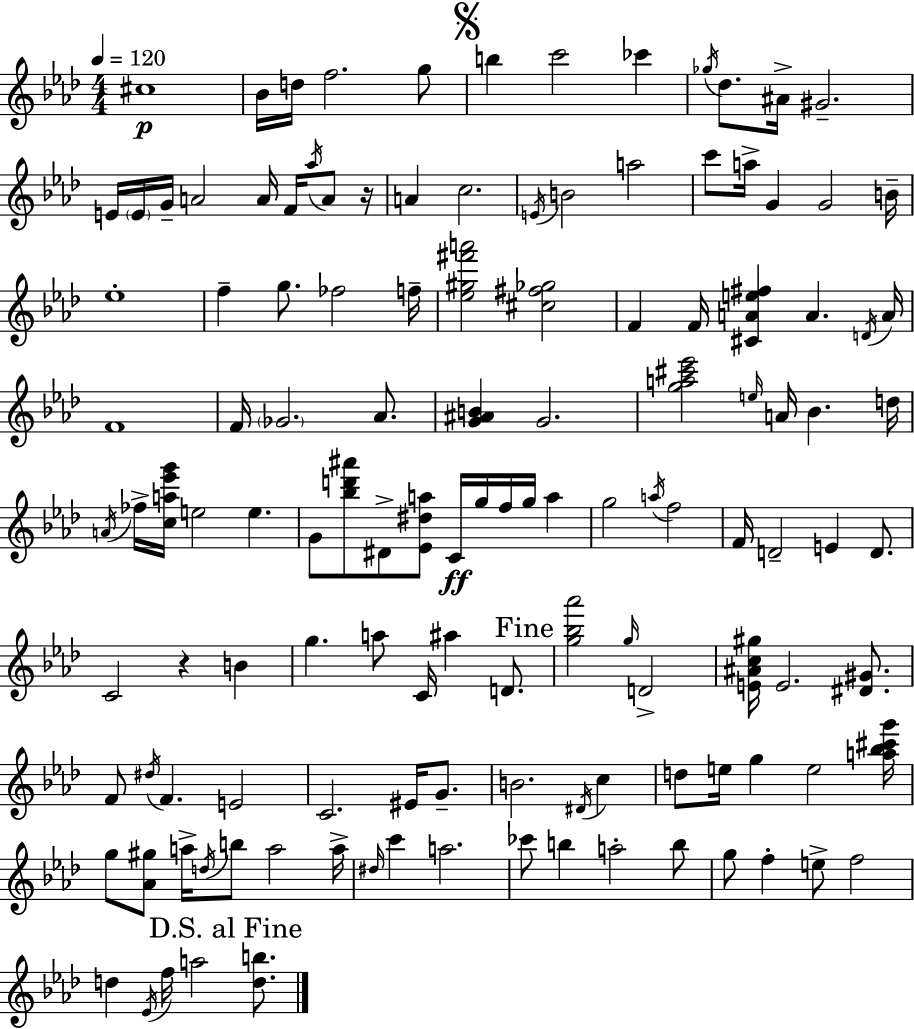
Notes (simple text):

C#5/w Bb4/s D5/s F5/h. G5/e B5/q C6/h Cb6/q {Gb5/s} Db5/e. A#4/s G#4/h. E4/s E4/s G4/s A4/h A4/s F4/s {Ab5/s} A4/e R/s A4/q C5/h. {E4/s} B4/h A5/h C6/e A5/s G4/q G4/h B4/s Eb5/w F5/q G5/e. Fb5/h F5/s [Eb5,G#5,F#6,A6]/h [C#5,F#5,Gb5]/h F4/q F4/s [C#4,A4,E5,F#5]/q A4/q. {D4/s} A4/s F4/w F4/s Gb4/h. Ab4/e. [G4,A#4,B4]/q G4/h. [G5,A5,C#6,Eb6]/h {E5/s} A4/s Bb4/q. D5/s {A4/s} Fb5/s [C5,A5,Eb6,G6]/s E5/h E5/q. G4/e [Bb5,D6,A#6]/e D#4/e [Eb4,D#5,A5]/e C4/s G5/s F5/s G5/s A5/q G5/h {A5/s} F5/h F4/s D4/h E4/q D4/e. C4/h R/q B4/q G5/q. A5/e C4/s A#5/q D4/e. [G5,Bb5,Ab6]/h {G5/s} D4/h [E4,A#4,C5,G#5]/s E4/h. [D#4,G#4]/e. F4/e {D#5/s} F4/q. E4/h C4/h. E#4/s G4/e. B4/h. {D#4/s} C5/q D5/e E5/s G5/q E5/h [A5,Bb5,C#6,G6]/s G5/e [Ab4,G#5]/e A5/s {D5/s} B5/e A5/h A5/s {D#5/s} C6/q A5/h. Cb6/e B5/q A5/h B5/e G5/e F5/q E5/e F5/h D5/q {Eb4/s} F5/s A5/h [D5,B5]/e.